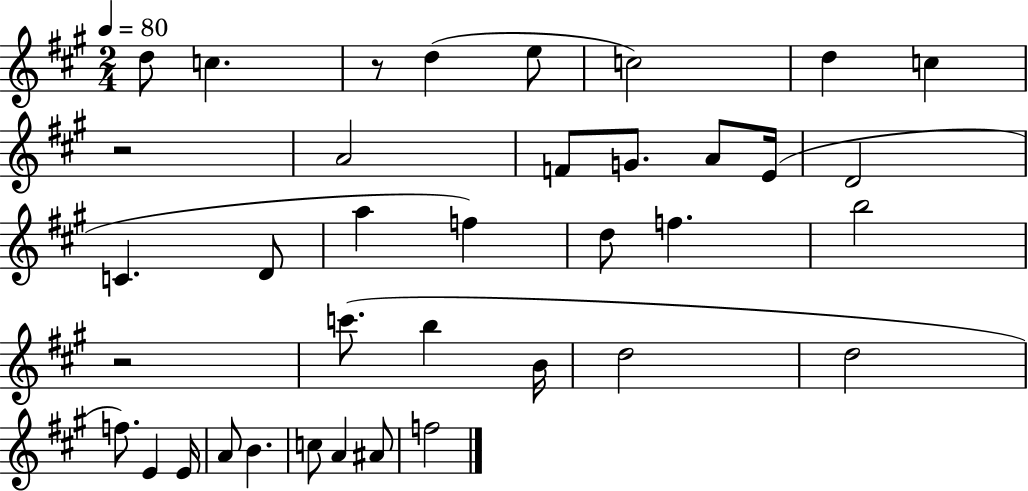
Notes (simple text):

D5/e C5/q. R/e D5/q E5/e C5/h D5/q C5/q R/h A4/h F4/e G4/e. A4/e E4/s D4/h C4/q. D4/e A5/q F5/q D5/e F5/q. B5/h R/h C6/e. B5/q B4/s D5/h D5/h F5/e. E4/q E4/s A4/e B4/q. C5/e A4/q A#4/e F5/h